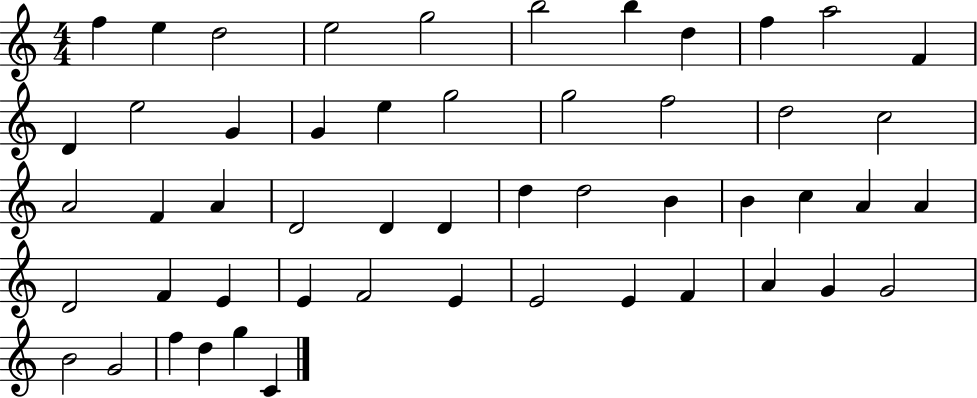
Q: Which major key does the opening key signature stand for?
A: C major